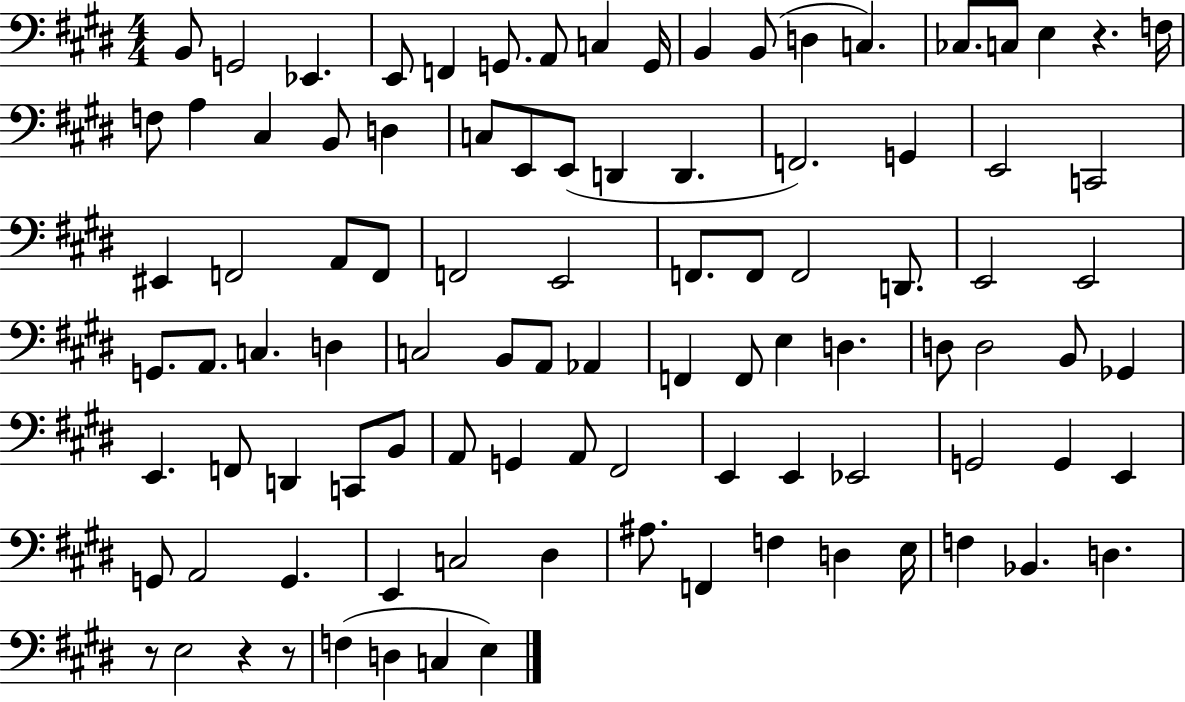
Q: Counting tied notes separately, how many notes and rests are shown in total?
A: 97